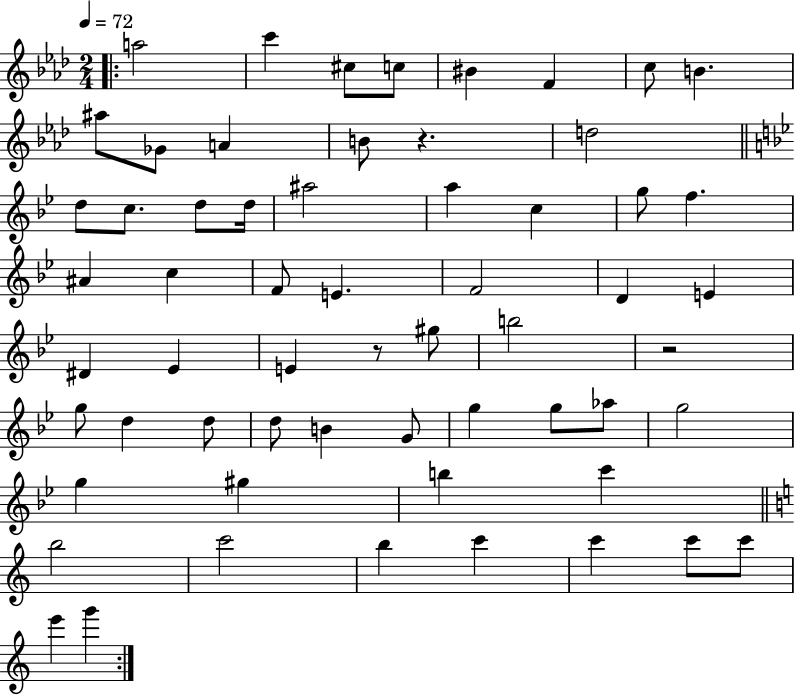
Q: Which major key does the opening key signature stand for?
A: Ab major